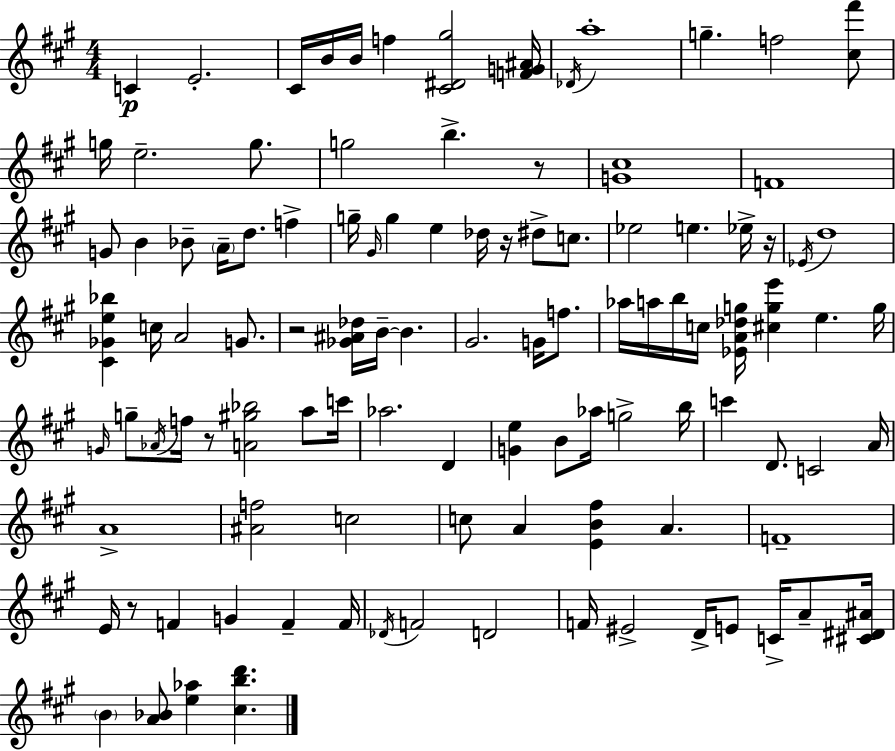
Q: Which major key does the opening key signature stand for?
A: A major